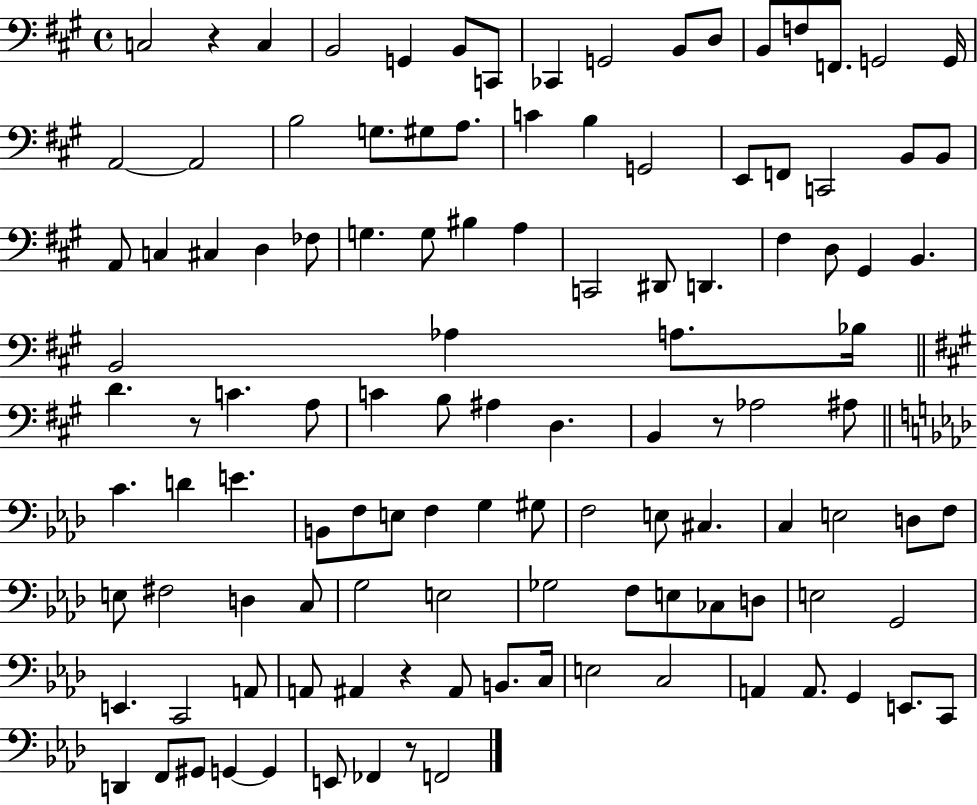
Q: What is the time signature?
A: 4/4